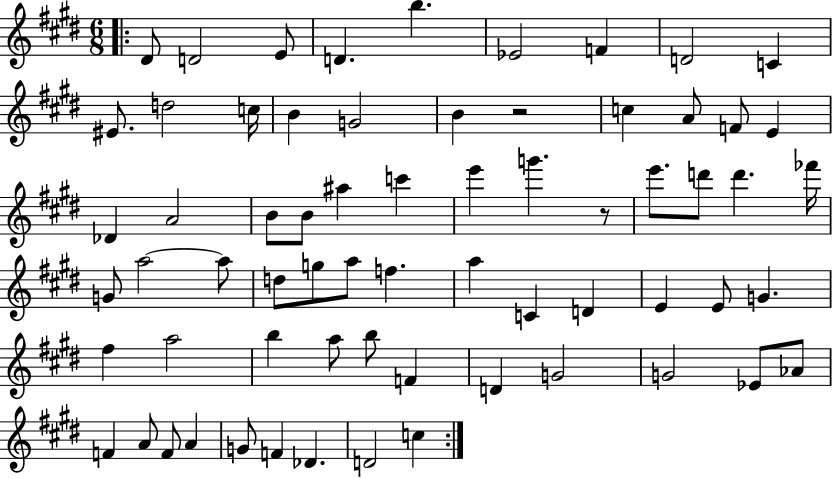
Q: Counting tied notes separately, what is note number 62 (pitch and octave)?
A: Db4